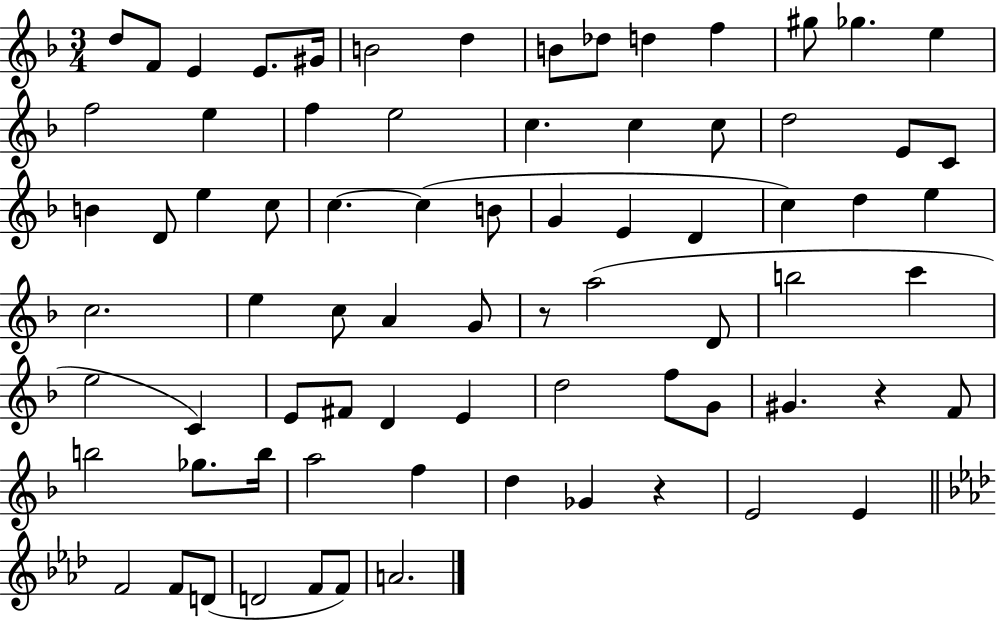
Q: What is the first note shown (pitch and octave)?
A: D5